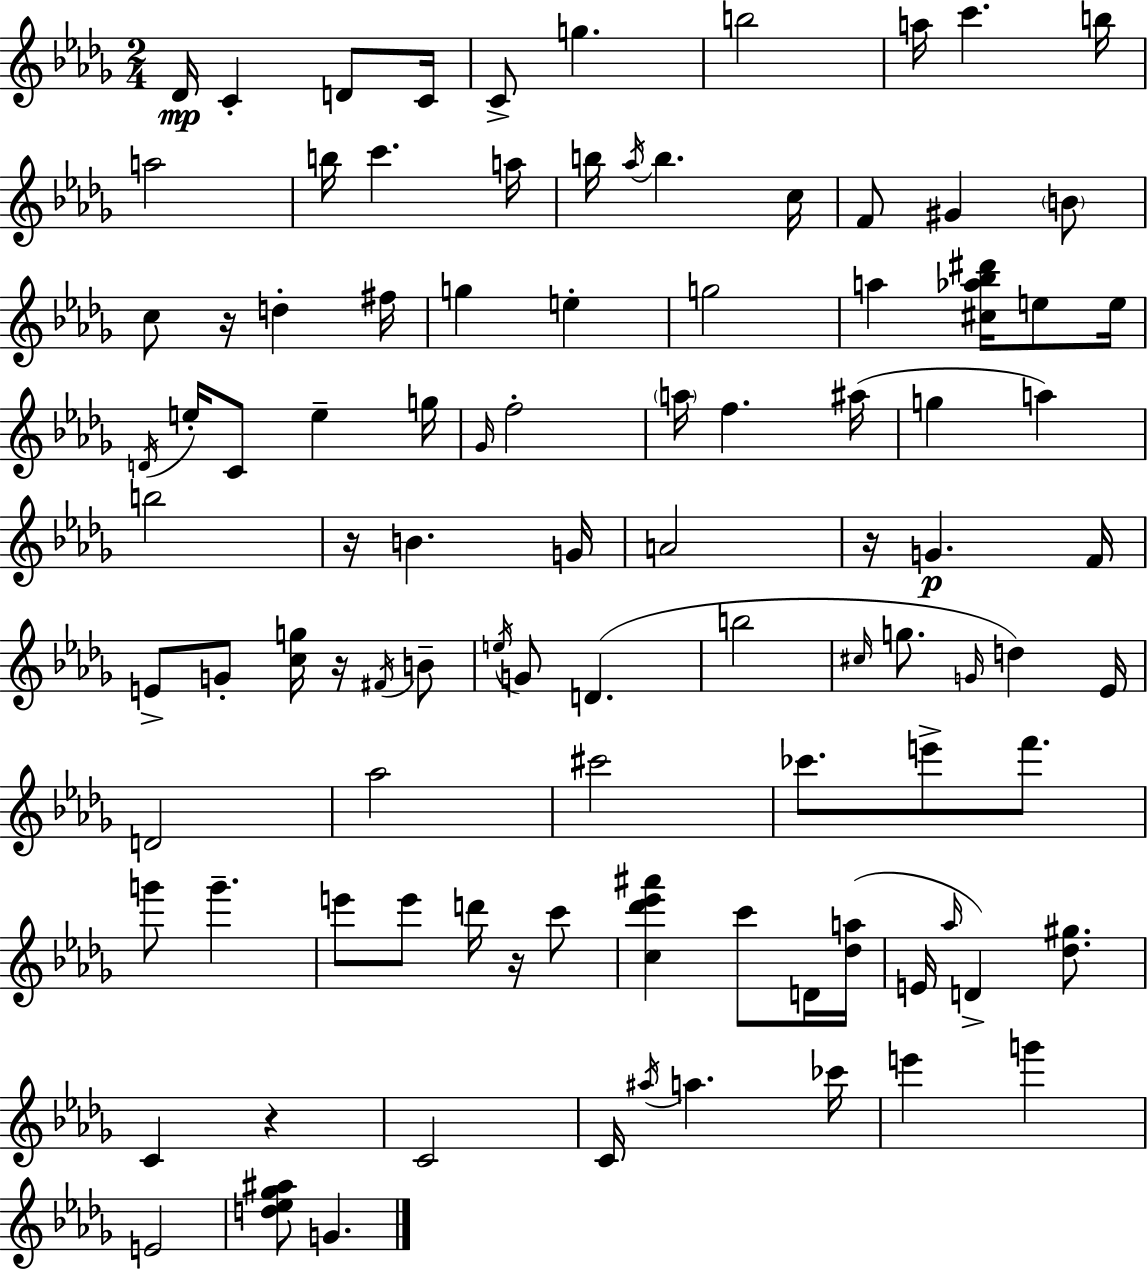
{
  \clef treble
  \numericTimeSignature
  \time 2/4
  \key bes \minor
  des'16\mp c'4-. d'8 c'16 | c'8-> g''4. | b''2 | a''16 c'''4. b''16 | \break a''2 | b''16 c'''4. a''16 | b''16 \acciaccatura { aes''16 } b''4. c''16 | f'8 gis'4 \parenthesize b'8 | \break c''8 r16 d''4-. fis''16 | g''4 e''4-. | g''2 | a''4 <cis'' aes'' bes'' dis'''>16 e''8 e''16 | \break \acciaccatura { d'16 } e''16-. c'8 e''4-- g''16 | \grace { ges'16 } f''2-. | \parenthesize a''16 f''4. ais''16( | g''4 a''4) | \break b''2 | r16 b'4. g'16 | a'2 | r16 g'4.\p f'16 | \break e'8-> g'8-. <c'' g''>16 r16 \acciaccatura { fis'16 } b'8-- | \acciaccatura { e''16 } g'8 d'4.( | b''2 | \grace { cis''16 } g''8. \grace { g'16 } d''4) ees'16 | \break d'2 | aes''2 | cis'''2 | ces'''8. e'''8-> f'''8. | \break g'''8 g'''4.-- | e'''8 e'''8 d'''16 r16 c'''8 | <c'' des''' ees''' ais'''>4 c'''8 d'16 <des'' a''>16( | e'16 \grace { aes''16 } d'4->) <des'' gis''>8. | \break c'4 r4 | c'2 | c'16 \acciaccatura { ais''16 } a''4. ces'''16 | e'''4 g'''4 | \break e'2 | <d'' ees'' ges'' ais''>8 g'4. | \bar "|."
}